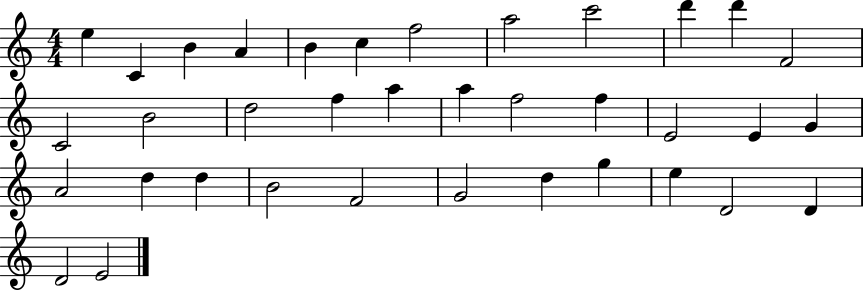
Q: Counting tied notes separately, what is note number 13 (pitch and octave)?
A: C4